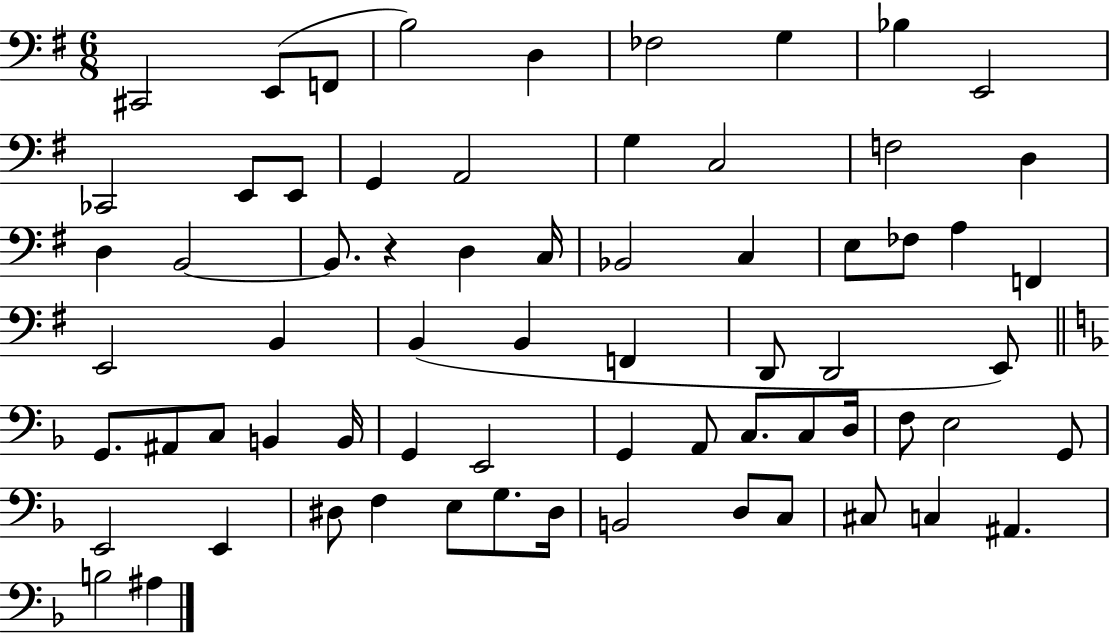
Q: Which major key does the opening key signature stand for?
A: G major